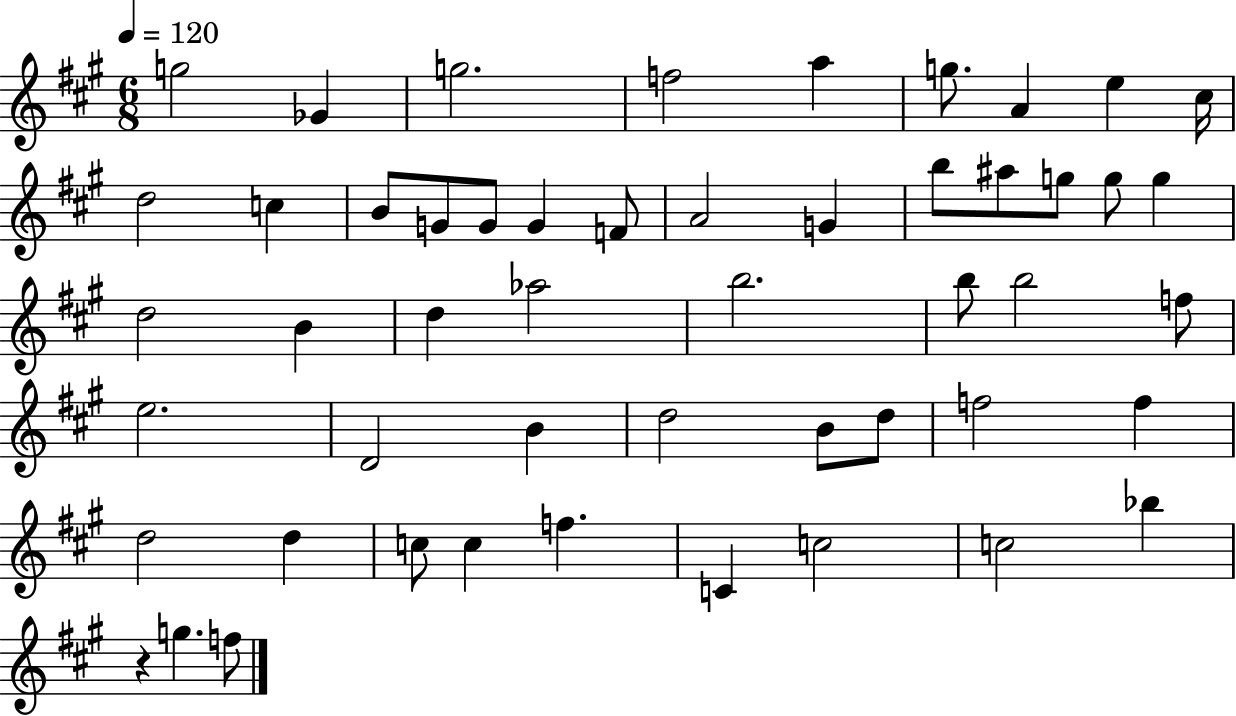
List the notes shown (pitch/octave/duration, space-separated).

G5/h Gb4/q G5/h. F5/h A5/q G5/e. A4/q E5/q C#5/s D5/h C5/q B4/e G4/e G4/e G4/q F4/e A4/h G4/q B5/e A#5/e G5/e G5/e G5/q D5/h B4/q D5/q Ab5/h B5/h. B5/e B5/h F5/e E5/h. D4/h B4/q D5/h B4/e D5/e F5/h F5/q D5/h D5/q C5/e C5/q F5/q. C4/q C5/h C5/h Bb5/q R/q G5/q. F5/e